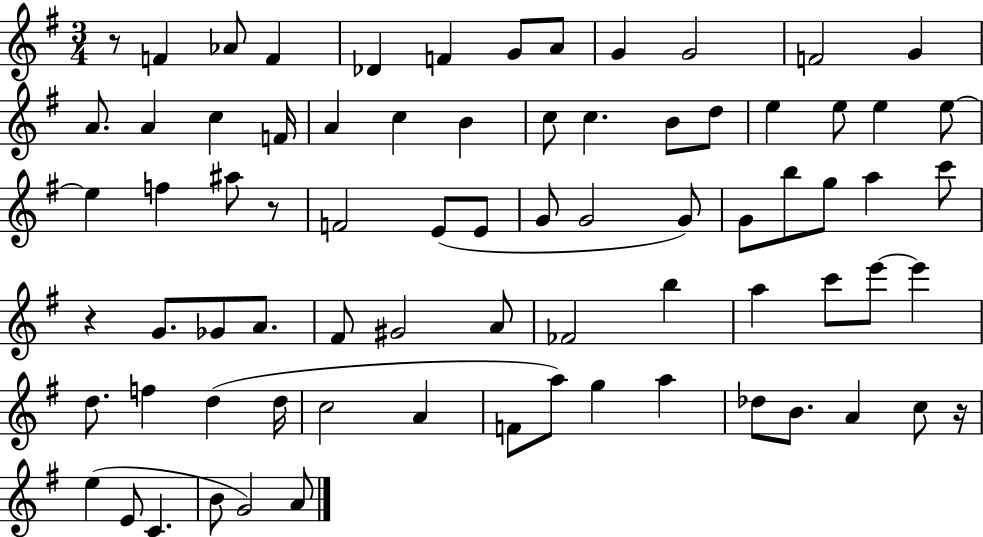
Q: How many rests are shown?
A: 4